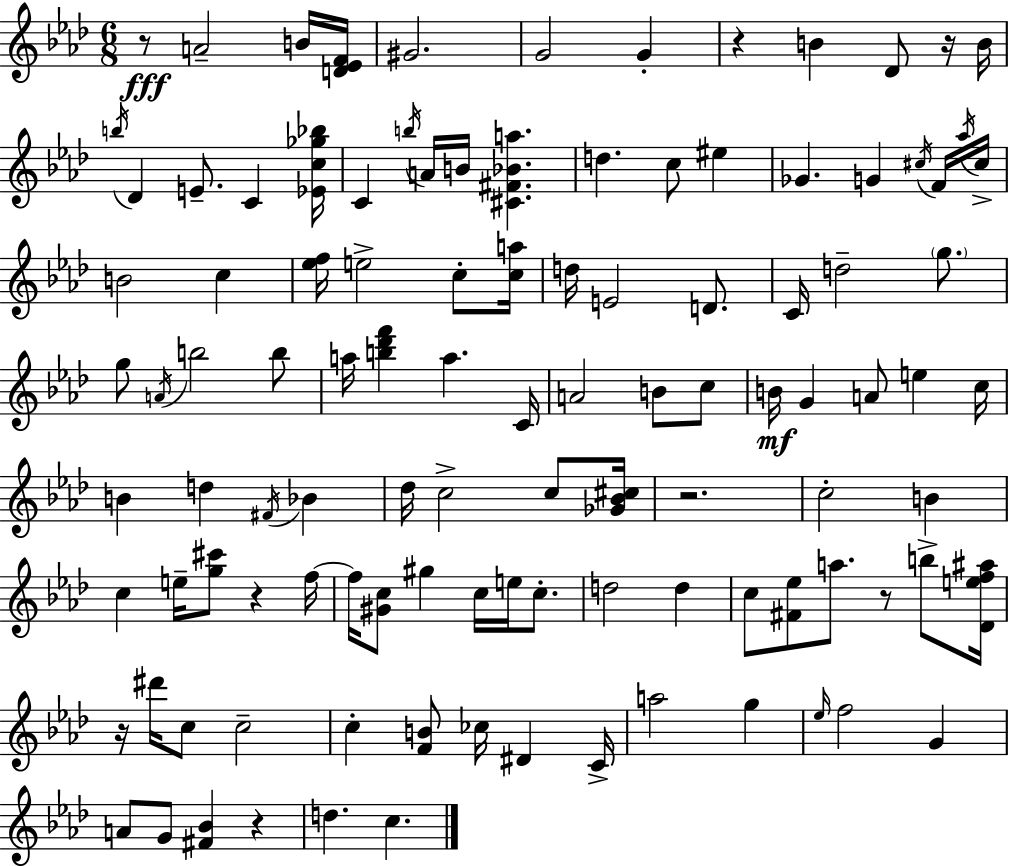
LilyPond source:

{
  \clef treble
  \numericTimeSignature
  \time 6/8
  \key f \minor
  r8\fff a'2-- b'16 <d' ees' f'>16 | gis'2. | g'2 g'4-. | r4 b'4 des'8 r16 b'16 | \break \acciaccatura { b''16 } des'4 e'8.-- c'4 <ees' c'' ges'' bes''>16 | c'4 \acciaccatura { b''16 } a'16 b'16 <cis' fis' bes' a''>4. | d''4. c''8 eis''4 | ges'4. g'4 \acciaccatura { cis''16 } f'16 \acciaccatura { aes''16 } cis''16-> | \break b'2 c''4 | <ees'' f''>16 e''2-> c''8-. <c'' a''>16 | d''16 e'2 d'8. | c'16 d''2-- \parenthesize g''8. | \break g''8 \acciaccatura { a'16 } b''2 b''8 | a''16 <b'' des''' f'''>4 a''4. c'16 | a'2 b'8 c''8 | b'16\mf g'4 a'8 e''4 c''16 | \break b'4 d''4 \acciaccatura { fis'16 } bes'4 | des''16 c''2-> c''8 <ges' bes' cis''>16 | r2. | c''2-. b'4 | \break c''4 e''16-- <g'' cis'''>8 r4 f''16~ | f''16 <gis' c''>8 gis''4 c''16 e''16 c''8.-. | d''2 d''4 | c''8 <fis' ees''>8 a''8. r8 b''8-> <des' e'' f'' ais''>16 | \break r16 dis'''16 c''8 c''2-- | c''4-. <f' b'>8 ces''16 dis'4 c'16-> | a''2 g''4 | \grace { ees''16 } f''2 g'4 | \break a'8 g'8 <fis' bes'>4 r4 | d''4. c''4. | \bar "|."
}